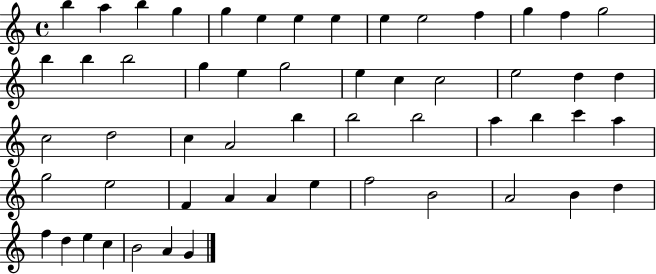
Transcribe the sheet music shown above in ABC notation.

X:1
T:
M:C
L:1/8
K:C
b2 a2 b2 g2 | g2 e2 e2 e2 | e2 e4 f2 | g2 f2 g4 |
b2 b2 b4 | g2 e2 g4 | e2 c2 c4 | e4 d2 d2 |
c4 d4 | c2 A4 b2 | b4 b4 | a2 b2 c'2 a2 |
g4 e4 | F2 A2 A2 e2 | f4 B4 | A4 B2 d2 |
f2 d2 e2 c2 | B4 A2 G2 |]